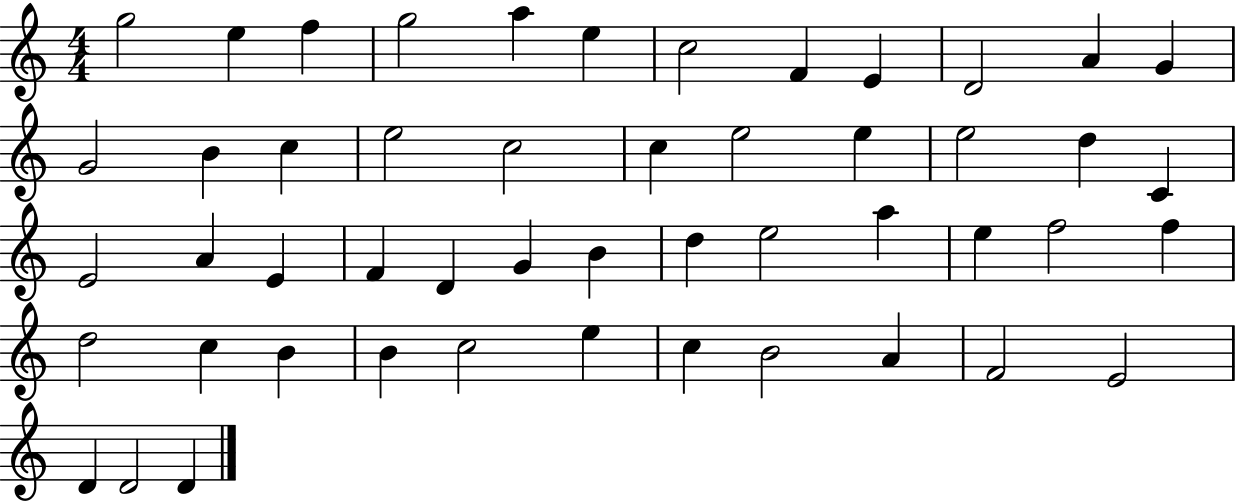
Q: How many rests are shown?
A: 0